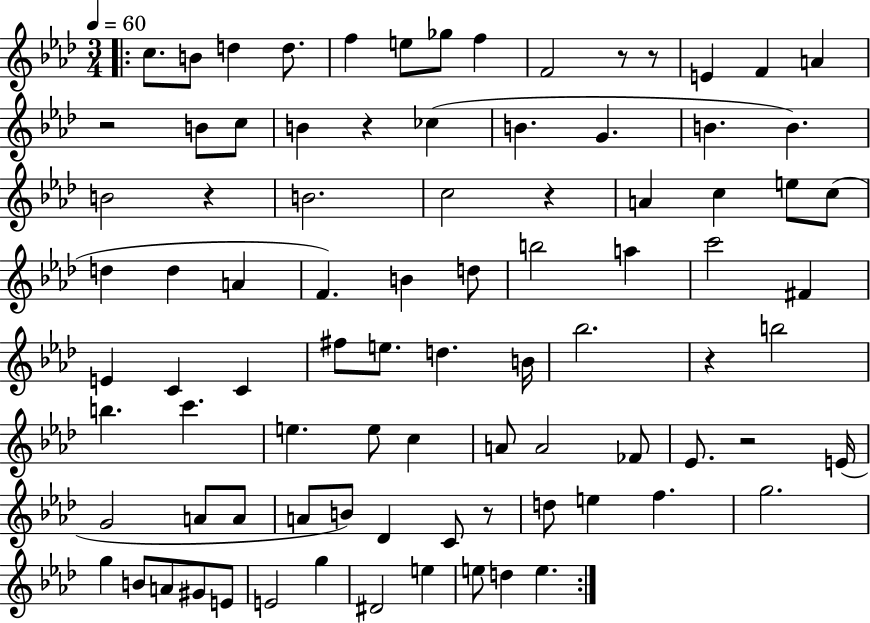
C5/e. B4/e D5/q D5/e. F5/q E5/e Gb5/e F5/q F4/h R/e R/e E4/q F4/q A4/q R/h B4/e C5/e B4/q R/q Cb5/q B4/q. G4/q. B4/q. B4/q. B4/h R/q B4/h. C5/h R/q A4/q C5/q E5/e C5/e D5/q D5/q A4/q F4/q. B4/q D5/e B5/h A5/q C6/h F#4/q E4/q C4/q C4/q F#5/e E5/e. D5/q. B4/s Bb5/h. R/q B5/h B5/q. C6/q. E5/q. E5/e C5/q A4/e A4/h Fb4/e Eb4/e. R/h E4/s G4/h A4/e A4/e A4/e B4/e Db4/q C4/e R/e D5/e E5/q F5/q. G5/h. G5/q B4/e A4/e G#4/e E4/e E4/h G5/q D#4/h E5/q E5/e D5/q E5/q.